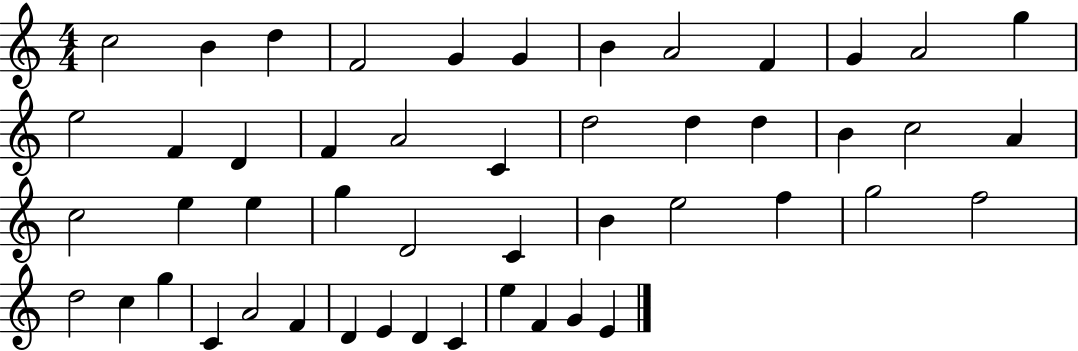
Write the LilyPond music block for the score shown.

{
  \clef treble
  \numericTimeSignature
  \time 4/4
  \key c \major
  c''2 b'4 d''4 | f'2 g'4 g'4 | b'4 a'2 f'4 | g'4 a'2 g''4 | \break e''2 f'4 d'4 | f'4 a'2 c'4 | d''2 d''4 d''4 | b'4 c''2 a'4 | \break c''2 e''4 e''4 | g''4 d'2 c'4 | b'4 e''2 f''4 | g''2 f''2 | \break d''2 c''4 g''4 | c'4 a'2 f'4 | d'4 e'4 d'4 c'4 | e''4 f'4 g'4 e'4 | \break \bar "|."
}